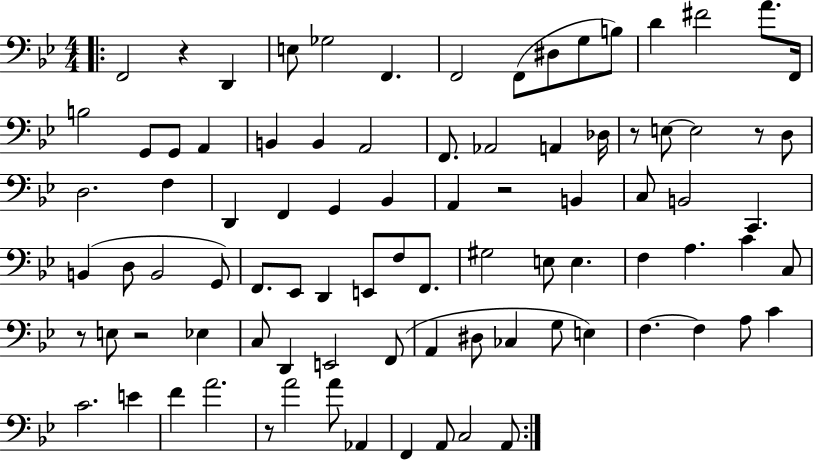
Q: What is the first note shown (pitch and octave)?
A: F2